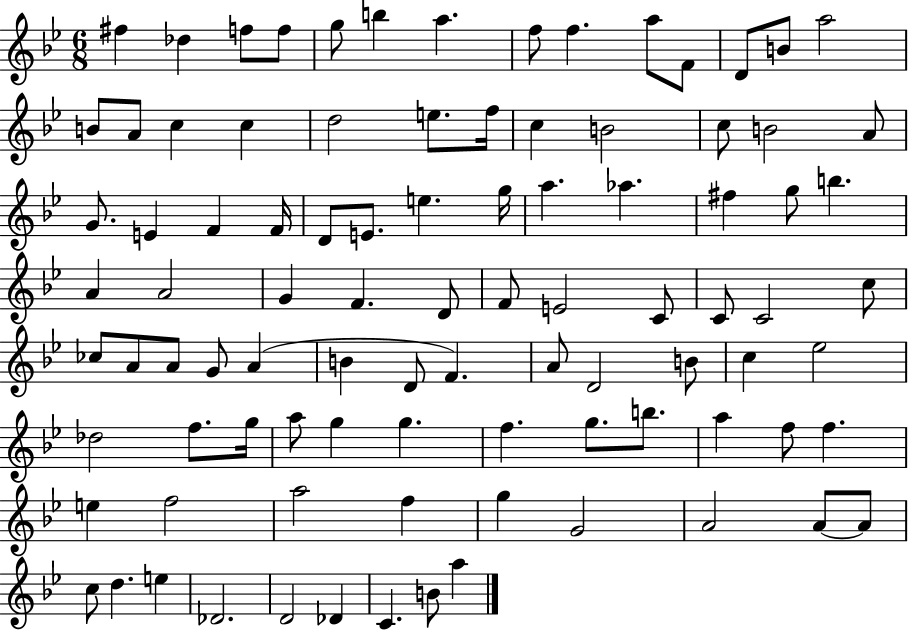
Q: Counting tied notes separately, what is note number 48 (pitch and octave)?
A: C4